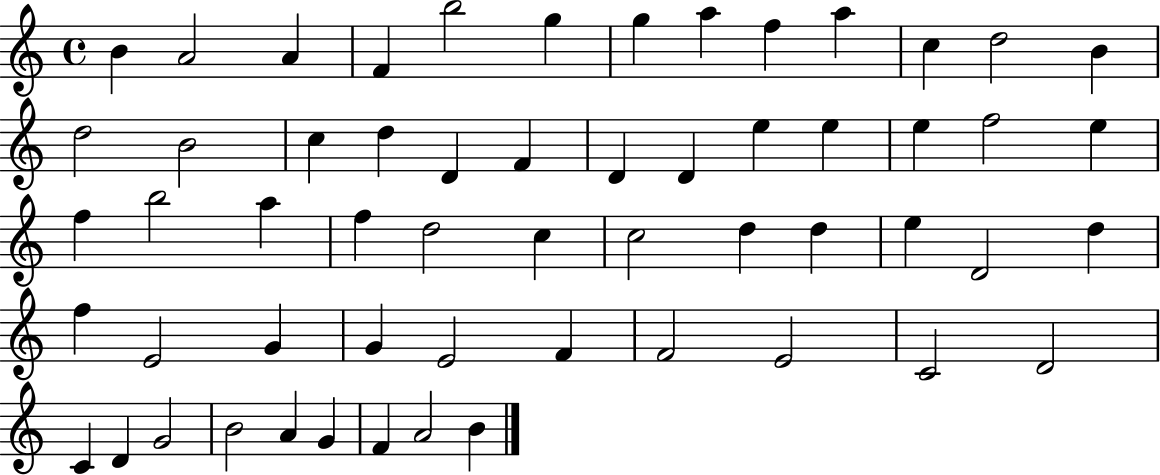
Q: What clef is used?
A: treble